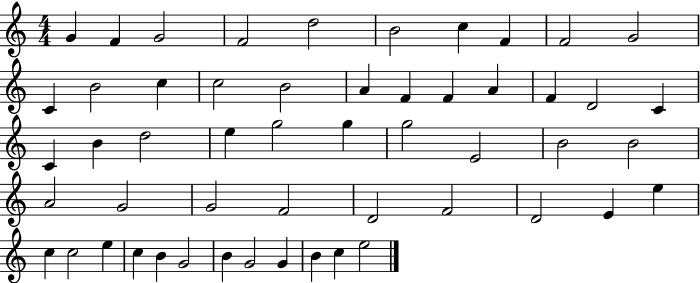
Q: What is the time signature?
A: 4/4